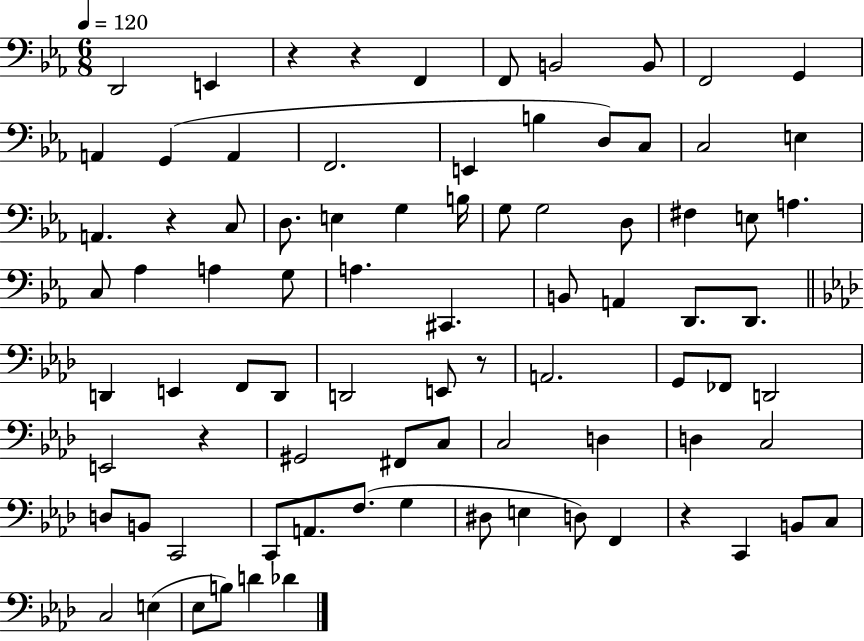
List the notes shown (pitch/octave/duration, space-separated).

D2/h E2/q R/q R/q F2/q F2/e B2/h B2/e F2/h G2/q A2/q G2/q A2/q F2/h. E2/q B3/q D3/e C3/e C3/h E3/q A2/q. R/q C3/e D3/e. E3/q G3/q B3/s G3/e G3/h D3/e F#3/q E3/e A3/q. C3/e Ab3/q A3/q G3/e A3/q. C#2/q. B2/e A2/q D2/e. D2/e. D2/q E2/q F2/e D2/e D2/h E2/e R/e A2/h. G2/e Fb2/e D2/h E2/h R/q G#2/h F#2/e C3/e C3/h D3/q D3/q C3/h D3/e B2/e C2/h C2/e A2/e. F3/e. G3/q D#3/e E3/q D3/e F2/q R/q C2/q B2/e C3/e C3/h E3/q Eb3/e B3/e D4/q Db4/q